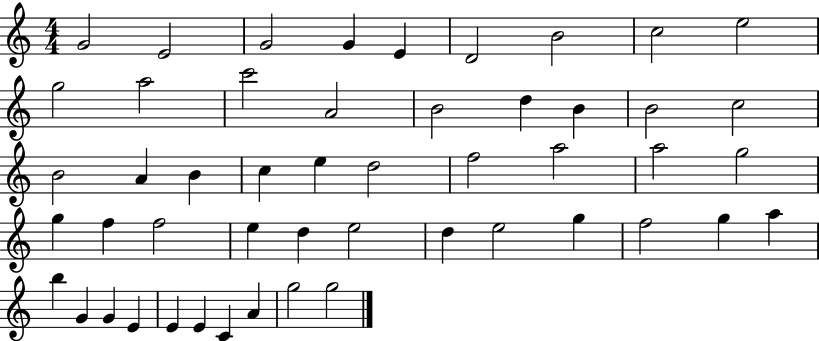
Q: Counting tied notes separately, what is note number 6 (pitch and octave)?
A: D4